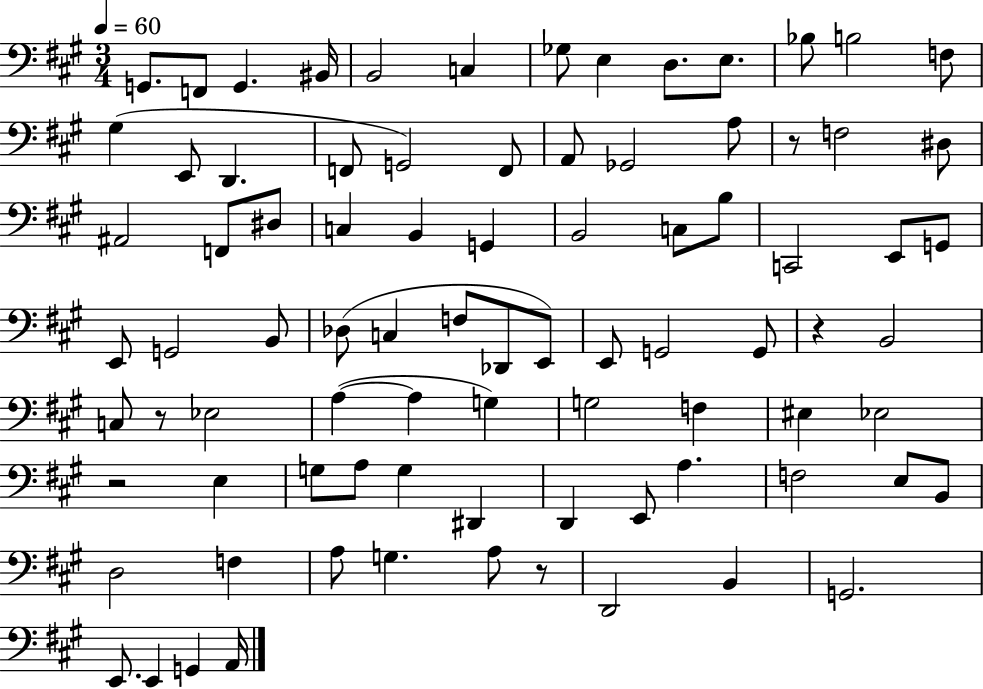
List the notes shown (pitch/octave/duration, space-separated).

G2/e. F2/e G2/q. B#2/s B2/h C3/q Gb3/e E3/q D3/e. E3/e. Bb3/e B3/h F3/e G#3/q E2/e D2/q. F2/e G2/h F2/e A2/e Gb2/h A3/e R/e F3/h D#3/e A#2/h F2/e D#3/e C3/q B2/q G2/q B2/h C3/e B3/e C2/h E2/e G2/e E2/e G2/h B2/e Db3/e C3/q F3/e Db2/e E2/e E2/e G2/h G2/e R/q B2/h C3/e R/e Eb3/h A3/q A3/q G3/q G3/h F3/q E#3/q Eb3/h R/h E3/q G3/e A3/e G3/q D#2/q D2/q E2/e A3/q. F3/h E3/e B2/e D3/h F3/q A3/e G3/q. A3/e R/e D2/h B2/q G2/h. E2/e. E2/q G2/q A2/s